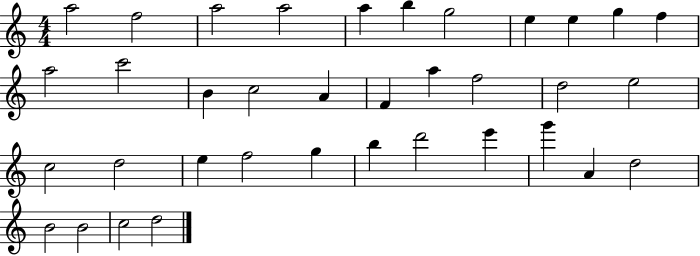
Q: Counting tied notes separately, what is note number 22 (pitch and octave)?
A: C5